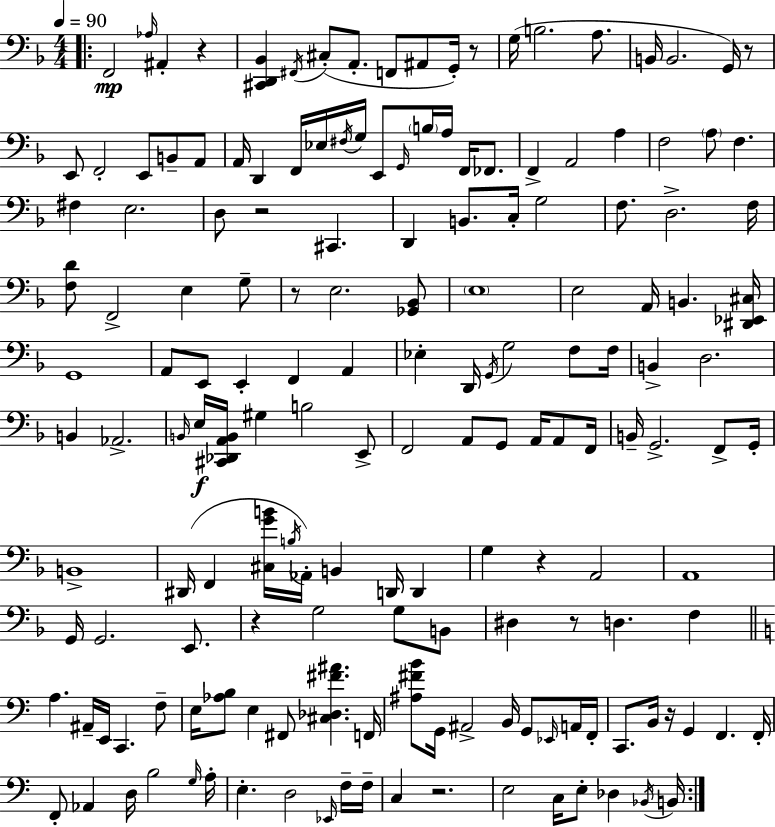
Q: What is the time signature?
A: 4/4